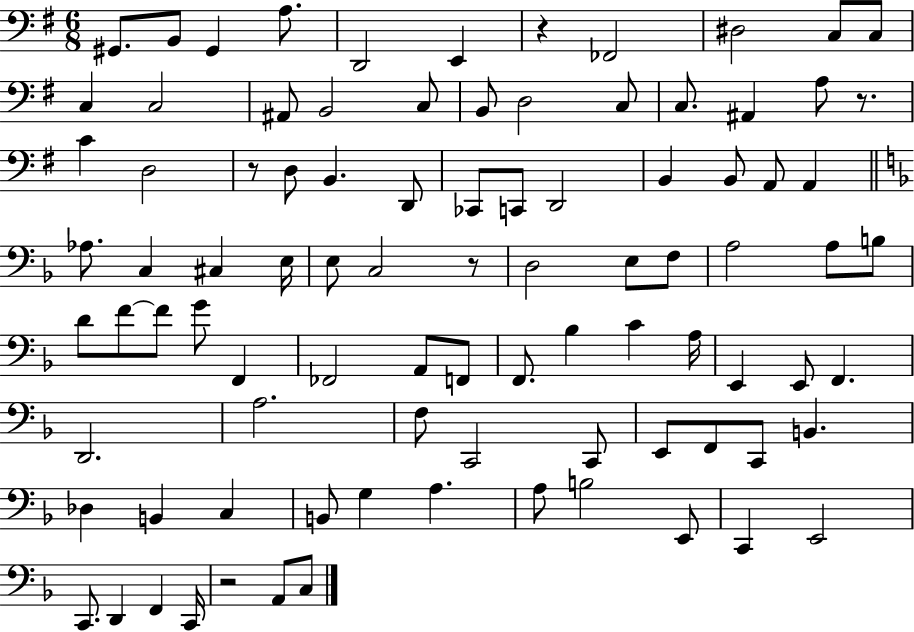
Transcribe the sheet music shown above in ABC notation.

X:1
T:
M:6/8
L:1/8
K:G clef=bass
^G,,3/2 B,, ^G,,2 A,3/2 | D,,4 E,,2 | z2 _F,,4 | ^D,4 C, C, |
C,2 C,4 | ^A,, B,,4 C, | B,, D,4 C, | C,3/2 ^A,,2 =A, z3/2 |
C2 D,4 | z D, B,,3 D,, | _C,, =C,, D,,4 | B,,2 B,, A,, A,,2 ||
K:Dm clef=bass
_A,3/2 C,2 ^C,2 E,/2 | E, C,4 z | D,4 E, F, | A,4 A, =B, |
D F- F G F,,2 | _F,,4 A,, =F,, | F,,3/2 B,2 C2 A,/2 | E,,2 E,, F,,3 |
D,,6 | A,6 | F, C,,4 C,, | E,, F,, C,, =B,,3 |
_D,2 =B,,2 C,2 | =B,, G,2 A,3 | A, =B,4 E,, | C,,2 E,,4 |
C,,3/2 D,,2 F,,2 C,,/2 | z4 A,, C, |]